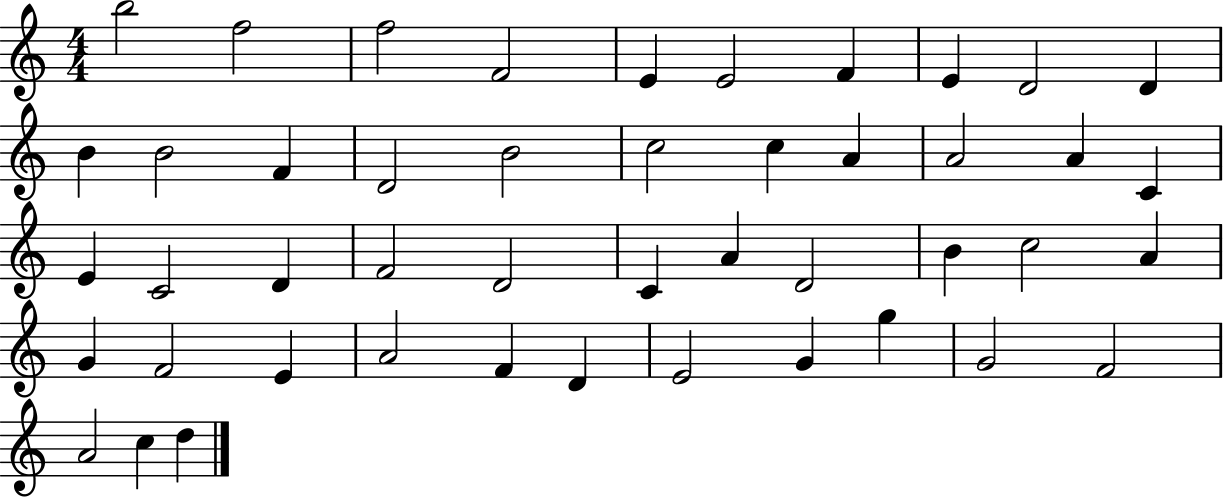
X:1
T:
M:4/4
L:1/8
K:C
b4 f4 | f4 F4 | E2 E4 F2 | E2 D4 D2 |
B2 B4 F2 | D4 B4 | c4 c2 A2 | A4 A2 C2 |
E2 C4 D2 | F4 D4 | C2 A2 D4 | B2 c4 A2 |
G2 F4 E2 | A4 F2 D2 | E4 G2 g2 | G4 F4 |
A4 c2 d2 |]